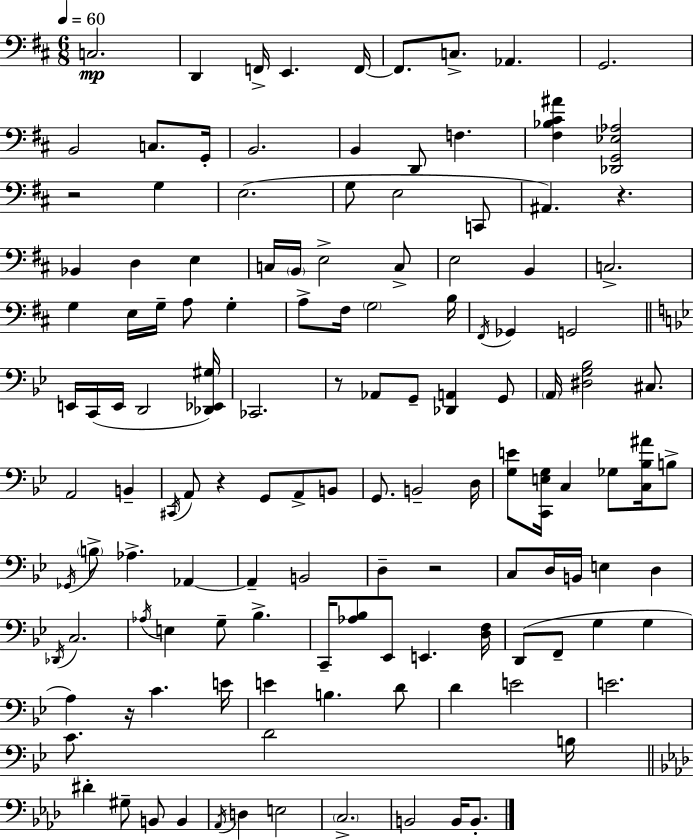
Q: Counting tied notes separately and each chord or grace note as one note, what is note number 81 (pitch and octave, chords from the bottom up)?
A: B2